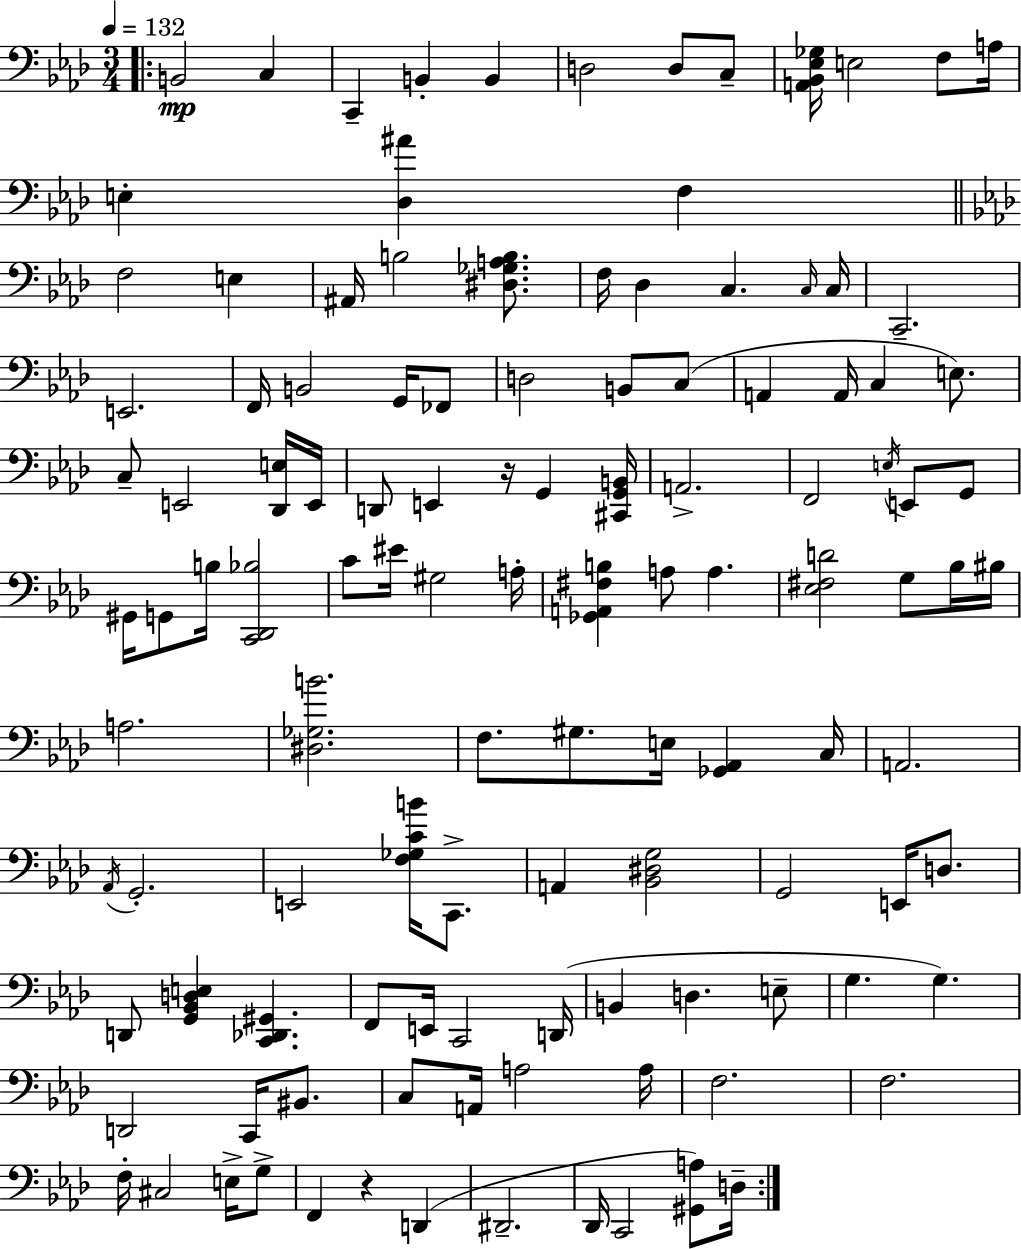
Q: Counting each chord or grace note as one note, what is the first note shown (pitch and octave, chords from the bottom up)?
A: B2